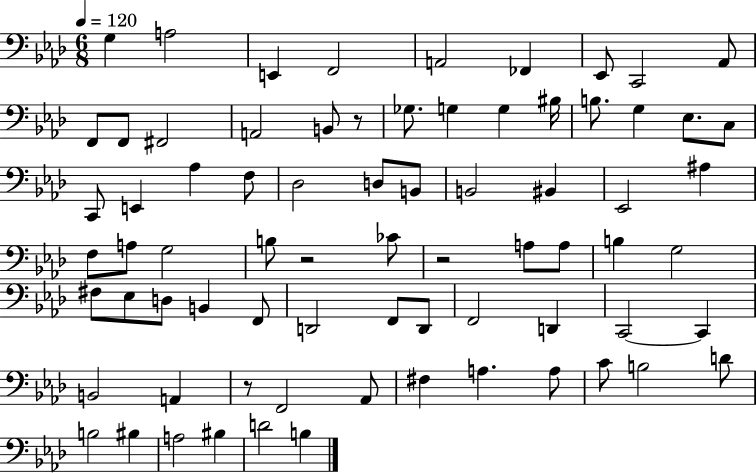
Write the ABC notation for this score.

X:1
T:
M:6/8
L:1/8
Q:1/4=120
K:Ab clef=bass
G,2 =A,4 | =E,,2 F,,4 | =A,,4 _F,,2 | E,, C,,4 A,, |
F,, F,, ^F,,4 | =A,,4 =B,, z | _G,3/2 =G,2 =G,2 ^B,/2 | =B,3/2 G,2 E,3/2 C, |
C,, =E,,2 A,2 F, | D,4 =D, =B,, | =B,,4 ^B,,2 | E,,4 ^A,2 |
F, =A, G,4 | =B, z4 _C | z4 =A, =A, | =B,2 G,4 |
^F, E, =D, =B,,2 =F,, | =D,,4 F,, =D,, | F,,4 =D,,2 | C,,4- C,,2 |
=B,,4 =A,,2 | z F,,4 A,, | ^F,2 =A,3 =A, | C =B,4 =D |
=B,4 ^B,2 | =A,4 ^B,2 | =D4 =B,2 |]